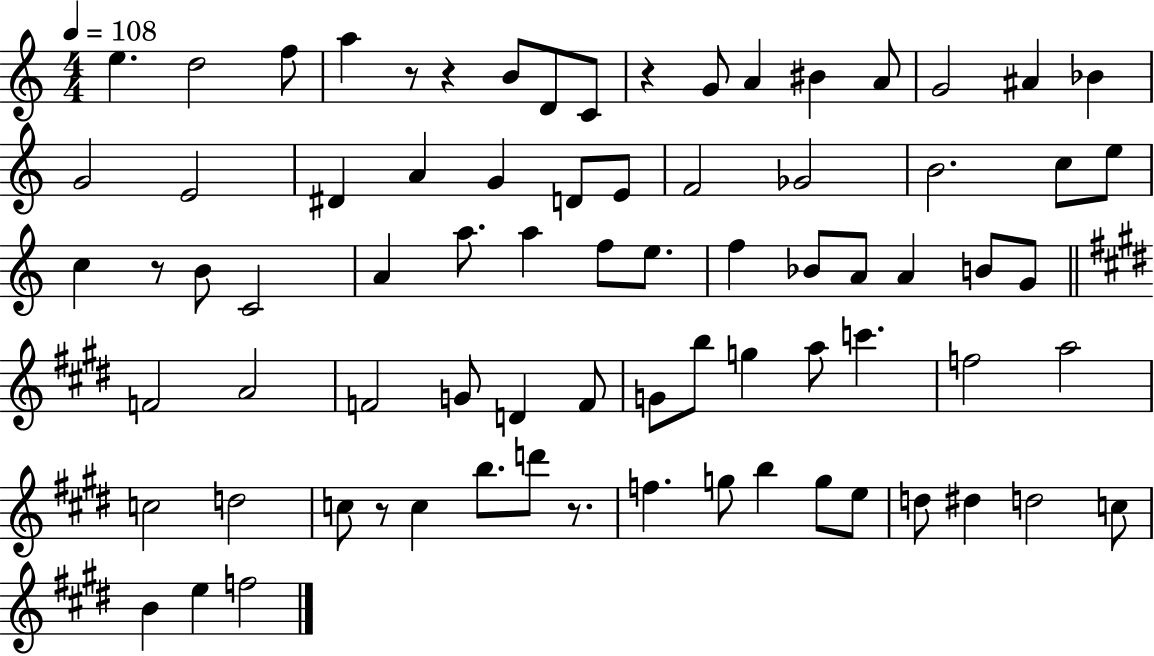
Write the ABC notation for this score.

X:1
T:
M:4/4
L:1/8
Q:1/4=108
K:C
e3 d4 f | a2 z z2 B D C | z2 G A2 ^B2 A | G4 ^A2 _B2 |
G4 E4 | ^D2 A2 G2 =D E | F4 _G4 | B6 c e |
c2 z B C4 | A2 a3/2 a2 f e3/2 | f2 _B A A2 =B G ||
K:E
=F4 A4 | =F4 =G =D2 =F | =G b =g2 a =c'3 | =f4 a4 |
=c4 =d4 | =c z =c2 b3/2 =d' z3/2 | =f3 =g b2 =g e | =d ^d2 =d4 =c |
B2 e2 =f4 |]